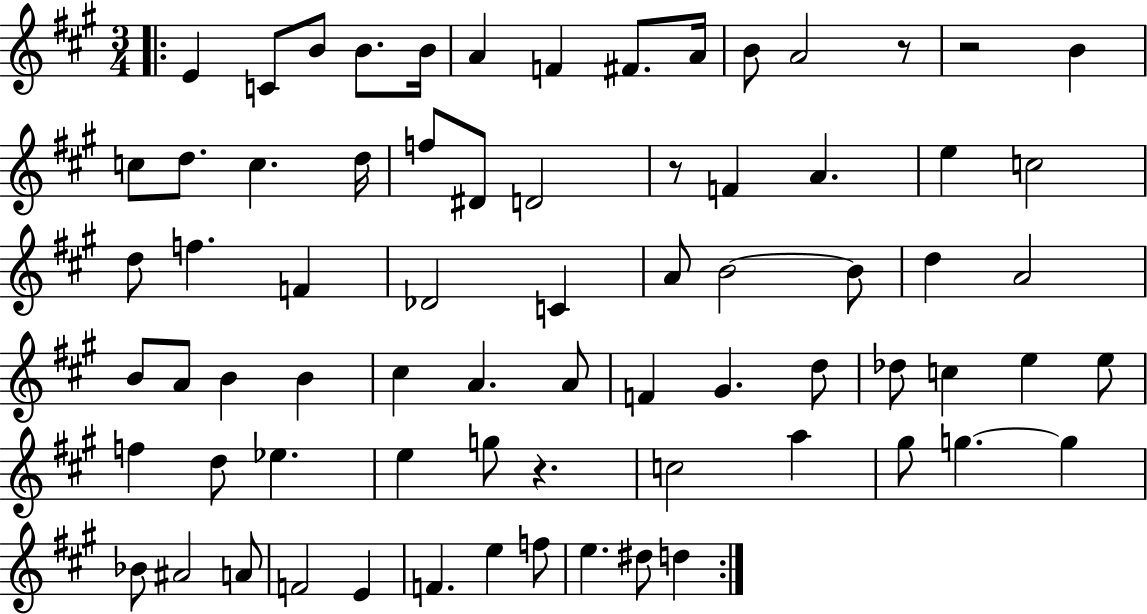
E4/q C4/e B4/e B4/e. B4/s A4/q F4/q F#4/e. A4/s B4/e A4/h R/e R/h B4/q C5/e D5/e. C5/q. D5/s F5/e D#4/e D4/h R/e F4/q A4/q. E5/q C5/h D5/e F5/q. F4/q Db4/h C4/q A4/e B4/h B4/e D5/q A4/h B4/e A4/e B4/q B4/q C#5/q A4/q. A4/e F4/q G#4/q. D5/e Db5/e C5/q E5/q E5/e F5/q D5/e Eb5/q. E5/q G5/e R/q. C5/h A5/q G#5/e G5/q. G5/q Bb4/e A#4/h A4/e F4/h E4/q F4/q. E5/q F5/e E5/q. D#5/e D5/q